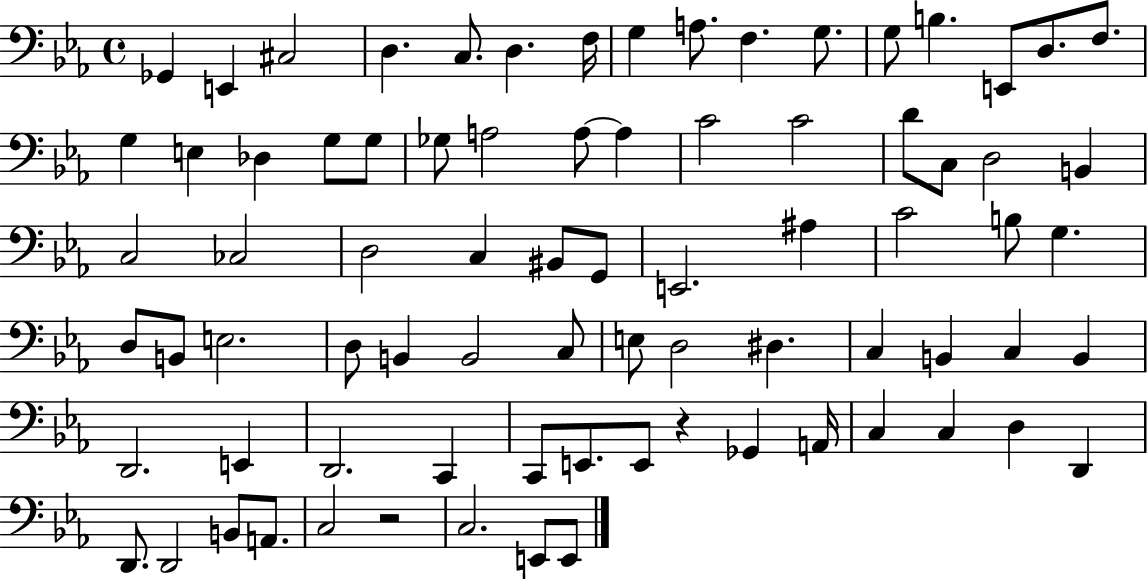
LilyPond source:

{
  \clef bass
  \time 4/4
  \defaultTimeSignature
  \key ees \major
  ges,4 e,4 cis2 | d4. c8. d4. f16 | g4 a8. f4. g8. | g8 b4. e,8 d8. f8. | \break g4 e4 des4 g8 g8 | ges8 a2 a8~ a4 | c'2 c'2 | d'8 c8 d2 b,4 | \break c2 ces2 | d2 c4 bis,8 g,8 | e,2. ais4 | c'2 b8 g4. | \break d8 b,8 e2. | d8 b,4 b,2 c8 | e8 d2 dis4. | c4 b,4 c4 b,4 | \break d,2. e,4 | d,2. c,4 | c,8 e,8. e,8 r4 ges,4 a,16 | c4 c4 d4 d,4 | \break d,8. d,2 b,8 a,8. | c2 r2 | c2. e,8 e,8 | \bar "|."
}